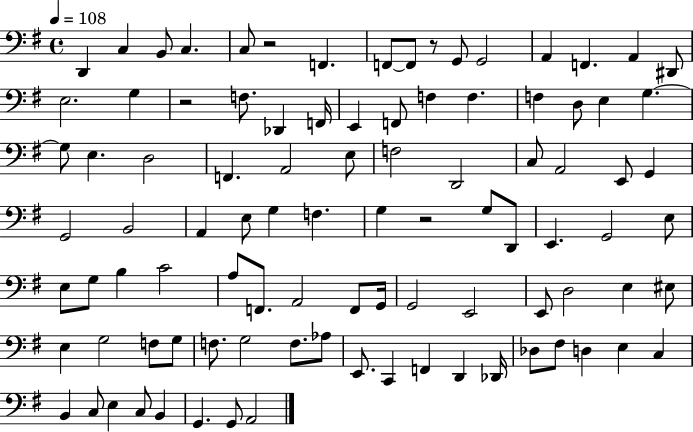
{
  \clef bass
  \time 4/4
  \defaultTimeSignature
  \key g \major
  \tempo 4 = 108
  d,4 c4 b,8 c4. | c8 r2 f,4. | f,8~ f,8 r8 g,8 g,2 | a,4 f,4. a,4 dis,8 | \break e2. g4 | r2 f8. des,4 f,16 | e,4 f,8 f4 f4. | f4 d8 e4 g4.~ | \break g8 e4. d2 | f,4. a,2 e8 | f2 d,2 | c8 a,2 e,8 g,4 | \break g,2 b,2 | a,4 e8 g4 f4. | g4 r2 g8 d,8 | e,4. g,2 e8 | \break e8 g8 b4 c'2 | a8 f,8. a,2 f,8 g,16 | g,2 e,2 | e,8 d2 e4 eis8 | \break e4 g2 f8 g8 | f8. g2 f8. aes8 | e,8. c,4 f,4 d,4 des,16 | des8 fis8 d4 e4 c4 | \break b,4 c8 e4 c8 b,4 | g,4. g,8 a,2 | \bar "|."
}